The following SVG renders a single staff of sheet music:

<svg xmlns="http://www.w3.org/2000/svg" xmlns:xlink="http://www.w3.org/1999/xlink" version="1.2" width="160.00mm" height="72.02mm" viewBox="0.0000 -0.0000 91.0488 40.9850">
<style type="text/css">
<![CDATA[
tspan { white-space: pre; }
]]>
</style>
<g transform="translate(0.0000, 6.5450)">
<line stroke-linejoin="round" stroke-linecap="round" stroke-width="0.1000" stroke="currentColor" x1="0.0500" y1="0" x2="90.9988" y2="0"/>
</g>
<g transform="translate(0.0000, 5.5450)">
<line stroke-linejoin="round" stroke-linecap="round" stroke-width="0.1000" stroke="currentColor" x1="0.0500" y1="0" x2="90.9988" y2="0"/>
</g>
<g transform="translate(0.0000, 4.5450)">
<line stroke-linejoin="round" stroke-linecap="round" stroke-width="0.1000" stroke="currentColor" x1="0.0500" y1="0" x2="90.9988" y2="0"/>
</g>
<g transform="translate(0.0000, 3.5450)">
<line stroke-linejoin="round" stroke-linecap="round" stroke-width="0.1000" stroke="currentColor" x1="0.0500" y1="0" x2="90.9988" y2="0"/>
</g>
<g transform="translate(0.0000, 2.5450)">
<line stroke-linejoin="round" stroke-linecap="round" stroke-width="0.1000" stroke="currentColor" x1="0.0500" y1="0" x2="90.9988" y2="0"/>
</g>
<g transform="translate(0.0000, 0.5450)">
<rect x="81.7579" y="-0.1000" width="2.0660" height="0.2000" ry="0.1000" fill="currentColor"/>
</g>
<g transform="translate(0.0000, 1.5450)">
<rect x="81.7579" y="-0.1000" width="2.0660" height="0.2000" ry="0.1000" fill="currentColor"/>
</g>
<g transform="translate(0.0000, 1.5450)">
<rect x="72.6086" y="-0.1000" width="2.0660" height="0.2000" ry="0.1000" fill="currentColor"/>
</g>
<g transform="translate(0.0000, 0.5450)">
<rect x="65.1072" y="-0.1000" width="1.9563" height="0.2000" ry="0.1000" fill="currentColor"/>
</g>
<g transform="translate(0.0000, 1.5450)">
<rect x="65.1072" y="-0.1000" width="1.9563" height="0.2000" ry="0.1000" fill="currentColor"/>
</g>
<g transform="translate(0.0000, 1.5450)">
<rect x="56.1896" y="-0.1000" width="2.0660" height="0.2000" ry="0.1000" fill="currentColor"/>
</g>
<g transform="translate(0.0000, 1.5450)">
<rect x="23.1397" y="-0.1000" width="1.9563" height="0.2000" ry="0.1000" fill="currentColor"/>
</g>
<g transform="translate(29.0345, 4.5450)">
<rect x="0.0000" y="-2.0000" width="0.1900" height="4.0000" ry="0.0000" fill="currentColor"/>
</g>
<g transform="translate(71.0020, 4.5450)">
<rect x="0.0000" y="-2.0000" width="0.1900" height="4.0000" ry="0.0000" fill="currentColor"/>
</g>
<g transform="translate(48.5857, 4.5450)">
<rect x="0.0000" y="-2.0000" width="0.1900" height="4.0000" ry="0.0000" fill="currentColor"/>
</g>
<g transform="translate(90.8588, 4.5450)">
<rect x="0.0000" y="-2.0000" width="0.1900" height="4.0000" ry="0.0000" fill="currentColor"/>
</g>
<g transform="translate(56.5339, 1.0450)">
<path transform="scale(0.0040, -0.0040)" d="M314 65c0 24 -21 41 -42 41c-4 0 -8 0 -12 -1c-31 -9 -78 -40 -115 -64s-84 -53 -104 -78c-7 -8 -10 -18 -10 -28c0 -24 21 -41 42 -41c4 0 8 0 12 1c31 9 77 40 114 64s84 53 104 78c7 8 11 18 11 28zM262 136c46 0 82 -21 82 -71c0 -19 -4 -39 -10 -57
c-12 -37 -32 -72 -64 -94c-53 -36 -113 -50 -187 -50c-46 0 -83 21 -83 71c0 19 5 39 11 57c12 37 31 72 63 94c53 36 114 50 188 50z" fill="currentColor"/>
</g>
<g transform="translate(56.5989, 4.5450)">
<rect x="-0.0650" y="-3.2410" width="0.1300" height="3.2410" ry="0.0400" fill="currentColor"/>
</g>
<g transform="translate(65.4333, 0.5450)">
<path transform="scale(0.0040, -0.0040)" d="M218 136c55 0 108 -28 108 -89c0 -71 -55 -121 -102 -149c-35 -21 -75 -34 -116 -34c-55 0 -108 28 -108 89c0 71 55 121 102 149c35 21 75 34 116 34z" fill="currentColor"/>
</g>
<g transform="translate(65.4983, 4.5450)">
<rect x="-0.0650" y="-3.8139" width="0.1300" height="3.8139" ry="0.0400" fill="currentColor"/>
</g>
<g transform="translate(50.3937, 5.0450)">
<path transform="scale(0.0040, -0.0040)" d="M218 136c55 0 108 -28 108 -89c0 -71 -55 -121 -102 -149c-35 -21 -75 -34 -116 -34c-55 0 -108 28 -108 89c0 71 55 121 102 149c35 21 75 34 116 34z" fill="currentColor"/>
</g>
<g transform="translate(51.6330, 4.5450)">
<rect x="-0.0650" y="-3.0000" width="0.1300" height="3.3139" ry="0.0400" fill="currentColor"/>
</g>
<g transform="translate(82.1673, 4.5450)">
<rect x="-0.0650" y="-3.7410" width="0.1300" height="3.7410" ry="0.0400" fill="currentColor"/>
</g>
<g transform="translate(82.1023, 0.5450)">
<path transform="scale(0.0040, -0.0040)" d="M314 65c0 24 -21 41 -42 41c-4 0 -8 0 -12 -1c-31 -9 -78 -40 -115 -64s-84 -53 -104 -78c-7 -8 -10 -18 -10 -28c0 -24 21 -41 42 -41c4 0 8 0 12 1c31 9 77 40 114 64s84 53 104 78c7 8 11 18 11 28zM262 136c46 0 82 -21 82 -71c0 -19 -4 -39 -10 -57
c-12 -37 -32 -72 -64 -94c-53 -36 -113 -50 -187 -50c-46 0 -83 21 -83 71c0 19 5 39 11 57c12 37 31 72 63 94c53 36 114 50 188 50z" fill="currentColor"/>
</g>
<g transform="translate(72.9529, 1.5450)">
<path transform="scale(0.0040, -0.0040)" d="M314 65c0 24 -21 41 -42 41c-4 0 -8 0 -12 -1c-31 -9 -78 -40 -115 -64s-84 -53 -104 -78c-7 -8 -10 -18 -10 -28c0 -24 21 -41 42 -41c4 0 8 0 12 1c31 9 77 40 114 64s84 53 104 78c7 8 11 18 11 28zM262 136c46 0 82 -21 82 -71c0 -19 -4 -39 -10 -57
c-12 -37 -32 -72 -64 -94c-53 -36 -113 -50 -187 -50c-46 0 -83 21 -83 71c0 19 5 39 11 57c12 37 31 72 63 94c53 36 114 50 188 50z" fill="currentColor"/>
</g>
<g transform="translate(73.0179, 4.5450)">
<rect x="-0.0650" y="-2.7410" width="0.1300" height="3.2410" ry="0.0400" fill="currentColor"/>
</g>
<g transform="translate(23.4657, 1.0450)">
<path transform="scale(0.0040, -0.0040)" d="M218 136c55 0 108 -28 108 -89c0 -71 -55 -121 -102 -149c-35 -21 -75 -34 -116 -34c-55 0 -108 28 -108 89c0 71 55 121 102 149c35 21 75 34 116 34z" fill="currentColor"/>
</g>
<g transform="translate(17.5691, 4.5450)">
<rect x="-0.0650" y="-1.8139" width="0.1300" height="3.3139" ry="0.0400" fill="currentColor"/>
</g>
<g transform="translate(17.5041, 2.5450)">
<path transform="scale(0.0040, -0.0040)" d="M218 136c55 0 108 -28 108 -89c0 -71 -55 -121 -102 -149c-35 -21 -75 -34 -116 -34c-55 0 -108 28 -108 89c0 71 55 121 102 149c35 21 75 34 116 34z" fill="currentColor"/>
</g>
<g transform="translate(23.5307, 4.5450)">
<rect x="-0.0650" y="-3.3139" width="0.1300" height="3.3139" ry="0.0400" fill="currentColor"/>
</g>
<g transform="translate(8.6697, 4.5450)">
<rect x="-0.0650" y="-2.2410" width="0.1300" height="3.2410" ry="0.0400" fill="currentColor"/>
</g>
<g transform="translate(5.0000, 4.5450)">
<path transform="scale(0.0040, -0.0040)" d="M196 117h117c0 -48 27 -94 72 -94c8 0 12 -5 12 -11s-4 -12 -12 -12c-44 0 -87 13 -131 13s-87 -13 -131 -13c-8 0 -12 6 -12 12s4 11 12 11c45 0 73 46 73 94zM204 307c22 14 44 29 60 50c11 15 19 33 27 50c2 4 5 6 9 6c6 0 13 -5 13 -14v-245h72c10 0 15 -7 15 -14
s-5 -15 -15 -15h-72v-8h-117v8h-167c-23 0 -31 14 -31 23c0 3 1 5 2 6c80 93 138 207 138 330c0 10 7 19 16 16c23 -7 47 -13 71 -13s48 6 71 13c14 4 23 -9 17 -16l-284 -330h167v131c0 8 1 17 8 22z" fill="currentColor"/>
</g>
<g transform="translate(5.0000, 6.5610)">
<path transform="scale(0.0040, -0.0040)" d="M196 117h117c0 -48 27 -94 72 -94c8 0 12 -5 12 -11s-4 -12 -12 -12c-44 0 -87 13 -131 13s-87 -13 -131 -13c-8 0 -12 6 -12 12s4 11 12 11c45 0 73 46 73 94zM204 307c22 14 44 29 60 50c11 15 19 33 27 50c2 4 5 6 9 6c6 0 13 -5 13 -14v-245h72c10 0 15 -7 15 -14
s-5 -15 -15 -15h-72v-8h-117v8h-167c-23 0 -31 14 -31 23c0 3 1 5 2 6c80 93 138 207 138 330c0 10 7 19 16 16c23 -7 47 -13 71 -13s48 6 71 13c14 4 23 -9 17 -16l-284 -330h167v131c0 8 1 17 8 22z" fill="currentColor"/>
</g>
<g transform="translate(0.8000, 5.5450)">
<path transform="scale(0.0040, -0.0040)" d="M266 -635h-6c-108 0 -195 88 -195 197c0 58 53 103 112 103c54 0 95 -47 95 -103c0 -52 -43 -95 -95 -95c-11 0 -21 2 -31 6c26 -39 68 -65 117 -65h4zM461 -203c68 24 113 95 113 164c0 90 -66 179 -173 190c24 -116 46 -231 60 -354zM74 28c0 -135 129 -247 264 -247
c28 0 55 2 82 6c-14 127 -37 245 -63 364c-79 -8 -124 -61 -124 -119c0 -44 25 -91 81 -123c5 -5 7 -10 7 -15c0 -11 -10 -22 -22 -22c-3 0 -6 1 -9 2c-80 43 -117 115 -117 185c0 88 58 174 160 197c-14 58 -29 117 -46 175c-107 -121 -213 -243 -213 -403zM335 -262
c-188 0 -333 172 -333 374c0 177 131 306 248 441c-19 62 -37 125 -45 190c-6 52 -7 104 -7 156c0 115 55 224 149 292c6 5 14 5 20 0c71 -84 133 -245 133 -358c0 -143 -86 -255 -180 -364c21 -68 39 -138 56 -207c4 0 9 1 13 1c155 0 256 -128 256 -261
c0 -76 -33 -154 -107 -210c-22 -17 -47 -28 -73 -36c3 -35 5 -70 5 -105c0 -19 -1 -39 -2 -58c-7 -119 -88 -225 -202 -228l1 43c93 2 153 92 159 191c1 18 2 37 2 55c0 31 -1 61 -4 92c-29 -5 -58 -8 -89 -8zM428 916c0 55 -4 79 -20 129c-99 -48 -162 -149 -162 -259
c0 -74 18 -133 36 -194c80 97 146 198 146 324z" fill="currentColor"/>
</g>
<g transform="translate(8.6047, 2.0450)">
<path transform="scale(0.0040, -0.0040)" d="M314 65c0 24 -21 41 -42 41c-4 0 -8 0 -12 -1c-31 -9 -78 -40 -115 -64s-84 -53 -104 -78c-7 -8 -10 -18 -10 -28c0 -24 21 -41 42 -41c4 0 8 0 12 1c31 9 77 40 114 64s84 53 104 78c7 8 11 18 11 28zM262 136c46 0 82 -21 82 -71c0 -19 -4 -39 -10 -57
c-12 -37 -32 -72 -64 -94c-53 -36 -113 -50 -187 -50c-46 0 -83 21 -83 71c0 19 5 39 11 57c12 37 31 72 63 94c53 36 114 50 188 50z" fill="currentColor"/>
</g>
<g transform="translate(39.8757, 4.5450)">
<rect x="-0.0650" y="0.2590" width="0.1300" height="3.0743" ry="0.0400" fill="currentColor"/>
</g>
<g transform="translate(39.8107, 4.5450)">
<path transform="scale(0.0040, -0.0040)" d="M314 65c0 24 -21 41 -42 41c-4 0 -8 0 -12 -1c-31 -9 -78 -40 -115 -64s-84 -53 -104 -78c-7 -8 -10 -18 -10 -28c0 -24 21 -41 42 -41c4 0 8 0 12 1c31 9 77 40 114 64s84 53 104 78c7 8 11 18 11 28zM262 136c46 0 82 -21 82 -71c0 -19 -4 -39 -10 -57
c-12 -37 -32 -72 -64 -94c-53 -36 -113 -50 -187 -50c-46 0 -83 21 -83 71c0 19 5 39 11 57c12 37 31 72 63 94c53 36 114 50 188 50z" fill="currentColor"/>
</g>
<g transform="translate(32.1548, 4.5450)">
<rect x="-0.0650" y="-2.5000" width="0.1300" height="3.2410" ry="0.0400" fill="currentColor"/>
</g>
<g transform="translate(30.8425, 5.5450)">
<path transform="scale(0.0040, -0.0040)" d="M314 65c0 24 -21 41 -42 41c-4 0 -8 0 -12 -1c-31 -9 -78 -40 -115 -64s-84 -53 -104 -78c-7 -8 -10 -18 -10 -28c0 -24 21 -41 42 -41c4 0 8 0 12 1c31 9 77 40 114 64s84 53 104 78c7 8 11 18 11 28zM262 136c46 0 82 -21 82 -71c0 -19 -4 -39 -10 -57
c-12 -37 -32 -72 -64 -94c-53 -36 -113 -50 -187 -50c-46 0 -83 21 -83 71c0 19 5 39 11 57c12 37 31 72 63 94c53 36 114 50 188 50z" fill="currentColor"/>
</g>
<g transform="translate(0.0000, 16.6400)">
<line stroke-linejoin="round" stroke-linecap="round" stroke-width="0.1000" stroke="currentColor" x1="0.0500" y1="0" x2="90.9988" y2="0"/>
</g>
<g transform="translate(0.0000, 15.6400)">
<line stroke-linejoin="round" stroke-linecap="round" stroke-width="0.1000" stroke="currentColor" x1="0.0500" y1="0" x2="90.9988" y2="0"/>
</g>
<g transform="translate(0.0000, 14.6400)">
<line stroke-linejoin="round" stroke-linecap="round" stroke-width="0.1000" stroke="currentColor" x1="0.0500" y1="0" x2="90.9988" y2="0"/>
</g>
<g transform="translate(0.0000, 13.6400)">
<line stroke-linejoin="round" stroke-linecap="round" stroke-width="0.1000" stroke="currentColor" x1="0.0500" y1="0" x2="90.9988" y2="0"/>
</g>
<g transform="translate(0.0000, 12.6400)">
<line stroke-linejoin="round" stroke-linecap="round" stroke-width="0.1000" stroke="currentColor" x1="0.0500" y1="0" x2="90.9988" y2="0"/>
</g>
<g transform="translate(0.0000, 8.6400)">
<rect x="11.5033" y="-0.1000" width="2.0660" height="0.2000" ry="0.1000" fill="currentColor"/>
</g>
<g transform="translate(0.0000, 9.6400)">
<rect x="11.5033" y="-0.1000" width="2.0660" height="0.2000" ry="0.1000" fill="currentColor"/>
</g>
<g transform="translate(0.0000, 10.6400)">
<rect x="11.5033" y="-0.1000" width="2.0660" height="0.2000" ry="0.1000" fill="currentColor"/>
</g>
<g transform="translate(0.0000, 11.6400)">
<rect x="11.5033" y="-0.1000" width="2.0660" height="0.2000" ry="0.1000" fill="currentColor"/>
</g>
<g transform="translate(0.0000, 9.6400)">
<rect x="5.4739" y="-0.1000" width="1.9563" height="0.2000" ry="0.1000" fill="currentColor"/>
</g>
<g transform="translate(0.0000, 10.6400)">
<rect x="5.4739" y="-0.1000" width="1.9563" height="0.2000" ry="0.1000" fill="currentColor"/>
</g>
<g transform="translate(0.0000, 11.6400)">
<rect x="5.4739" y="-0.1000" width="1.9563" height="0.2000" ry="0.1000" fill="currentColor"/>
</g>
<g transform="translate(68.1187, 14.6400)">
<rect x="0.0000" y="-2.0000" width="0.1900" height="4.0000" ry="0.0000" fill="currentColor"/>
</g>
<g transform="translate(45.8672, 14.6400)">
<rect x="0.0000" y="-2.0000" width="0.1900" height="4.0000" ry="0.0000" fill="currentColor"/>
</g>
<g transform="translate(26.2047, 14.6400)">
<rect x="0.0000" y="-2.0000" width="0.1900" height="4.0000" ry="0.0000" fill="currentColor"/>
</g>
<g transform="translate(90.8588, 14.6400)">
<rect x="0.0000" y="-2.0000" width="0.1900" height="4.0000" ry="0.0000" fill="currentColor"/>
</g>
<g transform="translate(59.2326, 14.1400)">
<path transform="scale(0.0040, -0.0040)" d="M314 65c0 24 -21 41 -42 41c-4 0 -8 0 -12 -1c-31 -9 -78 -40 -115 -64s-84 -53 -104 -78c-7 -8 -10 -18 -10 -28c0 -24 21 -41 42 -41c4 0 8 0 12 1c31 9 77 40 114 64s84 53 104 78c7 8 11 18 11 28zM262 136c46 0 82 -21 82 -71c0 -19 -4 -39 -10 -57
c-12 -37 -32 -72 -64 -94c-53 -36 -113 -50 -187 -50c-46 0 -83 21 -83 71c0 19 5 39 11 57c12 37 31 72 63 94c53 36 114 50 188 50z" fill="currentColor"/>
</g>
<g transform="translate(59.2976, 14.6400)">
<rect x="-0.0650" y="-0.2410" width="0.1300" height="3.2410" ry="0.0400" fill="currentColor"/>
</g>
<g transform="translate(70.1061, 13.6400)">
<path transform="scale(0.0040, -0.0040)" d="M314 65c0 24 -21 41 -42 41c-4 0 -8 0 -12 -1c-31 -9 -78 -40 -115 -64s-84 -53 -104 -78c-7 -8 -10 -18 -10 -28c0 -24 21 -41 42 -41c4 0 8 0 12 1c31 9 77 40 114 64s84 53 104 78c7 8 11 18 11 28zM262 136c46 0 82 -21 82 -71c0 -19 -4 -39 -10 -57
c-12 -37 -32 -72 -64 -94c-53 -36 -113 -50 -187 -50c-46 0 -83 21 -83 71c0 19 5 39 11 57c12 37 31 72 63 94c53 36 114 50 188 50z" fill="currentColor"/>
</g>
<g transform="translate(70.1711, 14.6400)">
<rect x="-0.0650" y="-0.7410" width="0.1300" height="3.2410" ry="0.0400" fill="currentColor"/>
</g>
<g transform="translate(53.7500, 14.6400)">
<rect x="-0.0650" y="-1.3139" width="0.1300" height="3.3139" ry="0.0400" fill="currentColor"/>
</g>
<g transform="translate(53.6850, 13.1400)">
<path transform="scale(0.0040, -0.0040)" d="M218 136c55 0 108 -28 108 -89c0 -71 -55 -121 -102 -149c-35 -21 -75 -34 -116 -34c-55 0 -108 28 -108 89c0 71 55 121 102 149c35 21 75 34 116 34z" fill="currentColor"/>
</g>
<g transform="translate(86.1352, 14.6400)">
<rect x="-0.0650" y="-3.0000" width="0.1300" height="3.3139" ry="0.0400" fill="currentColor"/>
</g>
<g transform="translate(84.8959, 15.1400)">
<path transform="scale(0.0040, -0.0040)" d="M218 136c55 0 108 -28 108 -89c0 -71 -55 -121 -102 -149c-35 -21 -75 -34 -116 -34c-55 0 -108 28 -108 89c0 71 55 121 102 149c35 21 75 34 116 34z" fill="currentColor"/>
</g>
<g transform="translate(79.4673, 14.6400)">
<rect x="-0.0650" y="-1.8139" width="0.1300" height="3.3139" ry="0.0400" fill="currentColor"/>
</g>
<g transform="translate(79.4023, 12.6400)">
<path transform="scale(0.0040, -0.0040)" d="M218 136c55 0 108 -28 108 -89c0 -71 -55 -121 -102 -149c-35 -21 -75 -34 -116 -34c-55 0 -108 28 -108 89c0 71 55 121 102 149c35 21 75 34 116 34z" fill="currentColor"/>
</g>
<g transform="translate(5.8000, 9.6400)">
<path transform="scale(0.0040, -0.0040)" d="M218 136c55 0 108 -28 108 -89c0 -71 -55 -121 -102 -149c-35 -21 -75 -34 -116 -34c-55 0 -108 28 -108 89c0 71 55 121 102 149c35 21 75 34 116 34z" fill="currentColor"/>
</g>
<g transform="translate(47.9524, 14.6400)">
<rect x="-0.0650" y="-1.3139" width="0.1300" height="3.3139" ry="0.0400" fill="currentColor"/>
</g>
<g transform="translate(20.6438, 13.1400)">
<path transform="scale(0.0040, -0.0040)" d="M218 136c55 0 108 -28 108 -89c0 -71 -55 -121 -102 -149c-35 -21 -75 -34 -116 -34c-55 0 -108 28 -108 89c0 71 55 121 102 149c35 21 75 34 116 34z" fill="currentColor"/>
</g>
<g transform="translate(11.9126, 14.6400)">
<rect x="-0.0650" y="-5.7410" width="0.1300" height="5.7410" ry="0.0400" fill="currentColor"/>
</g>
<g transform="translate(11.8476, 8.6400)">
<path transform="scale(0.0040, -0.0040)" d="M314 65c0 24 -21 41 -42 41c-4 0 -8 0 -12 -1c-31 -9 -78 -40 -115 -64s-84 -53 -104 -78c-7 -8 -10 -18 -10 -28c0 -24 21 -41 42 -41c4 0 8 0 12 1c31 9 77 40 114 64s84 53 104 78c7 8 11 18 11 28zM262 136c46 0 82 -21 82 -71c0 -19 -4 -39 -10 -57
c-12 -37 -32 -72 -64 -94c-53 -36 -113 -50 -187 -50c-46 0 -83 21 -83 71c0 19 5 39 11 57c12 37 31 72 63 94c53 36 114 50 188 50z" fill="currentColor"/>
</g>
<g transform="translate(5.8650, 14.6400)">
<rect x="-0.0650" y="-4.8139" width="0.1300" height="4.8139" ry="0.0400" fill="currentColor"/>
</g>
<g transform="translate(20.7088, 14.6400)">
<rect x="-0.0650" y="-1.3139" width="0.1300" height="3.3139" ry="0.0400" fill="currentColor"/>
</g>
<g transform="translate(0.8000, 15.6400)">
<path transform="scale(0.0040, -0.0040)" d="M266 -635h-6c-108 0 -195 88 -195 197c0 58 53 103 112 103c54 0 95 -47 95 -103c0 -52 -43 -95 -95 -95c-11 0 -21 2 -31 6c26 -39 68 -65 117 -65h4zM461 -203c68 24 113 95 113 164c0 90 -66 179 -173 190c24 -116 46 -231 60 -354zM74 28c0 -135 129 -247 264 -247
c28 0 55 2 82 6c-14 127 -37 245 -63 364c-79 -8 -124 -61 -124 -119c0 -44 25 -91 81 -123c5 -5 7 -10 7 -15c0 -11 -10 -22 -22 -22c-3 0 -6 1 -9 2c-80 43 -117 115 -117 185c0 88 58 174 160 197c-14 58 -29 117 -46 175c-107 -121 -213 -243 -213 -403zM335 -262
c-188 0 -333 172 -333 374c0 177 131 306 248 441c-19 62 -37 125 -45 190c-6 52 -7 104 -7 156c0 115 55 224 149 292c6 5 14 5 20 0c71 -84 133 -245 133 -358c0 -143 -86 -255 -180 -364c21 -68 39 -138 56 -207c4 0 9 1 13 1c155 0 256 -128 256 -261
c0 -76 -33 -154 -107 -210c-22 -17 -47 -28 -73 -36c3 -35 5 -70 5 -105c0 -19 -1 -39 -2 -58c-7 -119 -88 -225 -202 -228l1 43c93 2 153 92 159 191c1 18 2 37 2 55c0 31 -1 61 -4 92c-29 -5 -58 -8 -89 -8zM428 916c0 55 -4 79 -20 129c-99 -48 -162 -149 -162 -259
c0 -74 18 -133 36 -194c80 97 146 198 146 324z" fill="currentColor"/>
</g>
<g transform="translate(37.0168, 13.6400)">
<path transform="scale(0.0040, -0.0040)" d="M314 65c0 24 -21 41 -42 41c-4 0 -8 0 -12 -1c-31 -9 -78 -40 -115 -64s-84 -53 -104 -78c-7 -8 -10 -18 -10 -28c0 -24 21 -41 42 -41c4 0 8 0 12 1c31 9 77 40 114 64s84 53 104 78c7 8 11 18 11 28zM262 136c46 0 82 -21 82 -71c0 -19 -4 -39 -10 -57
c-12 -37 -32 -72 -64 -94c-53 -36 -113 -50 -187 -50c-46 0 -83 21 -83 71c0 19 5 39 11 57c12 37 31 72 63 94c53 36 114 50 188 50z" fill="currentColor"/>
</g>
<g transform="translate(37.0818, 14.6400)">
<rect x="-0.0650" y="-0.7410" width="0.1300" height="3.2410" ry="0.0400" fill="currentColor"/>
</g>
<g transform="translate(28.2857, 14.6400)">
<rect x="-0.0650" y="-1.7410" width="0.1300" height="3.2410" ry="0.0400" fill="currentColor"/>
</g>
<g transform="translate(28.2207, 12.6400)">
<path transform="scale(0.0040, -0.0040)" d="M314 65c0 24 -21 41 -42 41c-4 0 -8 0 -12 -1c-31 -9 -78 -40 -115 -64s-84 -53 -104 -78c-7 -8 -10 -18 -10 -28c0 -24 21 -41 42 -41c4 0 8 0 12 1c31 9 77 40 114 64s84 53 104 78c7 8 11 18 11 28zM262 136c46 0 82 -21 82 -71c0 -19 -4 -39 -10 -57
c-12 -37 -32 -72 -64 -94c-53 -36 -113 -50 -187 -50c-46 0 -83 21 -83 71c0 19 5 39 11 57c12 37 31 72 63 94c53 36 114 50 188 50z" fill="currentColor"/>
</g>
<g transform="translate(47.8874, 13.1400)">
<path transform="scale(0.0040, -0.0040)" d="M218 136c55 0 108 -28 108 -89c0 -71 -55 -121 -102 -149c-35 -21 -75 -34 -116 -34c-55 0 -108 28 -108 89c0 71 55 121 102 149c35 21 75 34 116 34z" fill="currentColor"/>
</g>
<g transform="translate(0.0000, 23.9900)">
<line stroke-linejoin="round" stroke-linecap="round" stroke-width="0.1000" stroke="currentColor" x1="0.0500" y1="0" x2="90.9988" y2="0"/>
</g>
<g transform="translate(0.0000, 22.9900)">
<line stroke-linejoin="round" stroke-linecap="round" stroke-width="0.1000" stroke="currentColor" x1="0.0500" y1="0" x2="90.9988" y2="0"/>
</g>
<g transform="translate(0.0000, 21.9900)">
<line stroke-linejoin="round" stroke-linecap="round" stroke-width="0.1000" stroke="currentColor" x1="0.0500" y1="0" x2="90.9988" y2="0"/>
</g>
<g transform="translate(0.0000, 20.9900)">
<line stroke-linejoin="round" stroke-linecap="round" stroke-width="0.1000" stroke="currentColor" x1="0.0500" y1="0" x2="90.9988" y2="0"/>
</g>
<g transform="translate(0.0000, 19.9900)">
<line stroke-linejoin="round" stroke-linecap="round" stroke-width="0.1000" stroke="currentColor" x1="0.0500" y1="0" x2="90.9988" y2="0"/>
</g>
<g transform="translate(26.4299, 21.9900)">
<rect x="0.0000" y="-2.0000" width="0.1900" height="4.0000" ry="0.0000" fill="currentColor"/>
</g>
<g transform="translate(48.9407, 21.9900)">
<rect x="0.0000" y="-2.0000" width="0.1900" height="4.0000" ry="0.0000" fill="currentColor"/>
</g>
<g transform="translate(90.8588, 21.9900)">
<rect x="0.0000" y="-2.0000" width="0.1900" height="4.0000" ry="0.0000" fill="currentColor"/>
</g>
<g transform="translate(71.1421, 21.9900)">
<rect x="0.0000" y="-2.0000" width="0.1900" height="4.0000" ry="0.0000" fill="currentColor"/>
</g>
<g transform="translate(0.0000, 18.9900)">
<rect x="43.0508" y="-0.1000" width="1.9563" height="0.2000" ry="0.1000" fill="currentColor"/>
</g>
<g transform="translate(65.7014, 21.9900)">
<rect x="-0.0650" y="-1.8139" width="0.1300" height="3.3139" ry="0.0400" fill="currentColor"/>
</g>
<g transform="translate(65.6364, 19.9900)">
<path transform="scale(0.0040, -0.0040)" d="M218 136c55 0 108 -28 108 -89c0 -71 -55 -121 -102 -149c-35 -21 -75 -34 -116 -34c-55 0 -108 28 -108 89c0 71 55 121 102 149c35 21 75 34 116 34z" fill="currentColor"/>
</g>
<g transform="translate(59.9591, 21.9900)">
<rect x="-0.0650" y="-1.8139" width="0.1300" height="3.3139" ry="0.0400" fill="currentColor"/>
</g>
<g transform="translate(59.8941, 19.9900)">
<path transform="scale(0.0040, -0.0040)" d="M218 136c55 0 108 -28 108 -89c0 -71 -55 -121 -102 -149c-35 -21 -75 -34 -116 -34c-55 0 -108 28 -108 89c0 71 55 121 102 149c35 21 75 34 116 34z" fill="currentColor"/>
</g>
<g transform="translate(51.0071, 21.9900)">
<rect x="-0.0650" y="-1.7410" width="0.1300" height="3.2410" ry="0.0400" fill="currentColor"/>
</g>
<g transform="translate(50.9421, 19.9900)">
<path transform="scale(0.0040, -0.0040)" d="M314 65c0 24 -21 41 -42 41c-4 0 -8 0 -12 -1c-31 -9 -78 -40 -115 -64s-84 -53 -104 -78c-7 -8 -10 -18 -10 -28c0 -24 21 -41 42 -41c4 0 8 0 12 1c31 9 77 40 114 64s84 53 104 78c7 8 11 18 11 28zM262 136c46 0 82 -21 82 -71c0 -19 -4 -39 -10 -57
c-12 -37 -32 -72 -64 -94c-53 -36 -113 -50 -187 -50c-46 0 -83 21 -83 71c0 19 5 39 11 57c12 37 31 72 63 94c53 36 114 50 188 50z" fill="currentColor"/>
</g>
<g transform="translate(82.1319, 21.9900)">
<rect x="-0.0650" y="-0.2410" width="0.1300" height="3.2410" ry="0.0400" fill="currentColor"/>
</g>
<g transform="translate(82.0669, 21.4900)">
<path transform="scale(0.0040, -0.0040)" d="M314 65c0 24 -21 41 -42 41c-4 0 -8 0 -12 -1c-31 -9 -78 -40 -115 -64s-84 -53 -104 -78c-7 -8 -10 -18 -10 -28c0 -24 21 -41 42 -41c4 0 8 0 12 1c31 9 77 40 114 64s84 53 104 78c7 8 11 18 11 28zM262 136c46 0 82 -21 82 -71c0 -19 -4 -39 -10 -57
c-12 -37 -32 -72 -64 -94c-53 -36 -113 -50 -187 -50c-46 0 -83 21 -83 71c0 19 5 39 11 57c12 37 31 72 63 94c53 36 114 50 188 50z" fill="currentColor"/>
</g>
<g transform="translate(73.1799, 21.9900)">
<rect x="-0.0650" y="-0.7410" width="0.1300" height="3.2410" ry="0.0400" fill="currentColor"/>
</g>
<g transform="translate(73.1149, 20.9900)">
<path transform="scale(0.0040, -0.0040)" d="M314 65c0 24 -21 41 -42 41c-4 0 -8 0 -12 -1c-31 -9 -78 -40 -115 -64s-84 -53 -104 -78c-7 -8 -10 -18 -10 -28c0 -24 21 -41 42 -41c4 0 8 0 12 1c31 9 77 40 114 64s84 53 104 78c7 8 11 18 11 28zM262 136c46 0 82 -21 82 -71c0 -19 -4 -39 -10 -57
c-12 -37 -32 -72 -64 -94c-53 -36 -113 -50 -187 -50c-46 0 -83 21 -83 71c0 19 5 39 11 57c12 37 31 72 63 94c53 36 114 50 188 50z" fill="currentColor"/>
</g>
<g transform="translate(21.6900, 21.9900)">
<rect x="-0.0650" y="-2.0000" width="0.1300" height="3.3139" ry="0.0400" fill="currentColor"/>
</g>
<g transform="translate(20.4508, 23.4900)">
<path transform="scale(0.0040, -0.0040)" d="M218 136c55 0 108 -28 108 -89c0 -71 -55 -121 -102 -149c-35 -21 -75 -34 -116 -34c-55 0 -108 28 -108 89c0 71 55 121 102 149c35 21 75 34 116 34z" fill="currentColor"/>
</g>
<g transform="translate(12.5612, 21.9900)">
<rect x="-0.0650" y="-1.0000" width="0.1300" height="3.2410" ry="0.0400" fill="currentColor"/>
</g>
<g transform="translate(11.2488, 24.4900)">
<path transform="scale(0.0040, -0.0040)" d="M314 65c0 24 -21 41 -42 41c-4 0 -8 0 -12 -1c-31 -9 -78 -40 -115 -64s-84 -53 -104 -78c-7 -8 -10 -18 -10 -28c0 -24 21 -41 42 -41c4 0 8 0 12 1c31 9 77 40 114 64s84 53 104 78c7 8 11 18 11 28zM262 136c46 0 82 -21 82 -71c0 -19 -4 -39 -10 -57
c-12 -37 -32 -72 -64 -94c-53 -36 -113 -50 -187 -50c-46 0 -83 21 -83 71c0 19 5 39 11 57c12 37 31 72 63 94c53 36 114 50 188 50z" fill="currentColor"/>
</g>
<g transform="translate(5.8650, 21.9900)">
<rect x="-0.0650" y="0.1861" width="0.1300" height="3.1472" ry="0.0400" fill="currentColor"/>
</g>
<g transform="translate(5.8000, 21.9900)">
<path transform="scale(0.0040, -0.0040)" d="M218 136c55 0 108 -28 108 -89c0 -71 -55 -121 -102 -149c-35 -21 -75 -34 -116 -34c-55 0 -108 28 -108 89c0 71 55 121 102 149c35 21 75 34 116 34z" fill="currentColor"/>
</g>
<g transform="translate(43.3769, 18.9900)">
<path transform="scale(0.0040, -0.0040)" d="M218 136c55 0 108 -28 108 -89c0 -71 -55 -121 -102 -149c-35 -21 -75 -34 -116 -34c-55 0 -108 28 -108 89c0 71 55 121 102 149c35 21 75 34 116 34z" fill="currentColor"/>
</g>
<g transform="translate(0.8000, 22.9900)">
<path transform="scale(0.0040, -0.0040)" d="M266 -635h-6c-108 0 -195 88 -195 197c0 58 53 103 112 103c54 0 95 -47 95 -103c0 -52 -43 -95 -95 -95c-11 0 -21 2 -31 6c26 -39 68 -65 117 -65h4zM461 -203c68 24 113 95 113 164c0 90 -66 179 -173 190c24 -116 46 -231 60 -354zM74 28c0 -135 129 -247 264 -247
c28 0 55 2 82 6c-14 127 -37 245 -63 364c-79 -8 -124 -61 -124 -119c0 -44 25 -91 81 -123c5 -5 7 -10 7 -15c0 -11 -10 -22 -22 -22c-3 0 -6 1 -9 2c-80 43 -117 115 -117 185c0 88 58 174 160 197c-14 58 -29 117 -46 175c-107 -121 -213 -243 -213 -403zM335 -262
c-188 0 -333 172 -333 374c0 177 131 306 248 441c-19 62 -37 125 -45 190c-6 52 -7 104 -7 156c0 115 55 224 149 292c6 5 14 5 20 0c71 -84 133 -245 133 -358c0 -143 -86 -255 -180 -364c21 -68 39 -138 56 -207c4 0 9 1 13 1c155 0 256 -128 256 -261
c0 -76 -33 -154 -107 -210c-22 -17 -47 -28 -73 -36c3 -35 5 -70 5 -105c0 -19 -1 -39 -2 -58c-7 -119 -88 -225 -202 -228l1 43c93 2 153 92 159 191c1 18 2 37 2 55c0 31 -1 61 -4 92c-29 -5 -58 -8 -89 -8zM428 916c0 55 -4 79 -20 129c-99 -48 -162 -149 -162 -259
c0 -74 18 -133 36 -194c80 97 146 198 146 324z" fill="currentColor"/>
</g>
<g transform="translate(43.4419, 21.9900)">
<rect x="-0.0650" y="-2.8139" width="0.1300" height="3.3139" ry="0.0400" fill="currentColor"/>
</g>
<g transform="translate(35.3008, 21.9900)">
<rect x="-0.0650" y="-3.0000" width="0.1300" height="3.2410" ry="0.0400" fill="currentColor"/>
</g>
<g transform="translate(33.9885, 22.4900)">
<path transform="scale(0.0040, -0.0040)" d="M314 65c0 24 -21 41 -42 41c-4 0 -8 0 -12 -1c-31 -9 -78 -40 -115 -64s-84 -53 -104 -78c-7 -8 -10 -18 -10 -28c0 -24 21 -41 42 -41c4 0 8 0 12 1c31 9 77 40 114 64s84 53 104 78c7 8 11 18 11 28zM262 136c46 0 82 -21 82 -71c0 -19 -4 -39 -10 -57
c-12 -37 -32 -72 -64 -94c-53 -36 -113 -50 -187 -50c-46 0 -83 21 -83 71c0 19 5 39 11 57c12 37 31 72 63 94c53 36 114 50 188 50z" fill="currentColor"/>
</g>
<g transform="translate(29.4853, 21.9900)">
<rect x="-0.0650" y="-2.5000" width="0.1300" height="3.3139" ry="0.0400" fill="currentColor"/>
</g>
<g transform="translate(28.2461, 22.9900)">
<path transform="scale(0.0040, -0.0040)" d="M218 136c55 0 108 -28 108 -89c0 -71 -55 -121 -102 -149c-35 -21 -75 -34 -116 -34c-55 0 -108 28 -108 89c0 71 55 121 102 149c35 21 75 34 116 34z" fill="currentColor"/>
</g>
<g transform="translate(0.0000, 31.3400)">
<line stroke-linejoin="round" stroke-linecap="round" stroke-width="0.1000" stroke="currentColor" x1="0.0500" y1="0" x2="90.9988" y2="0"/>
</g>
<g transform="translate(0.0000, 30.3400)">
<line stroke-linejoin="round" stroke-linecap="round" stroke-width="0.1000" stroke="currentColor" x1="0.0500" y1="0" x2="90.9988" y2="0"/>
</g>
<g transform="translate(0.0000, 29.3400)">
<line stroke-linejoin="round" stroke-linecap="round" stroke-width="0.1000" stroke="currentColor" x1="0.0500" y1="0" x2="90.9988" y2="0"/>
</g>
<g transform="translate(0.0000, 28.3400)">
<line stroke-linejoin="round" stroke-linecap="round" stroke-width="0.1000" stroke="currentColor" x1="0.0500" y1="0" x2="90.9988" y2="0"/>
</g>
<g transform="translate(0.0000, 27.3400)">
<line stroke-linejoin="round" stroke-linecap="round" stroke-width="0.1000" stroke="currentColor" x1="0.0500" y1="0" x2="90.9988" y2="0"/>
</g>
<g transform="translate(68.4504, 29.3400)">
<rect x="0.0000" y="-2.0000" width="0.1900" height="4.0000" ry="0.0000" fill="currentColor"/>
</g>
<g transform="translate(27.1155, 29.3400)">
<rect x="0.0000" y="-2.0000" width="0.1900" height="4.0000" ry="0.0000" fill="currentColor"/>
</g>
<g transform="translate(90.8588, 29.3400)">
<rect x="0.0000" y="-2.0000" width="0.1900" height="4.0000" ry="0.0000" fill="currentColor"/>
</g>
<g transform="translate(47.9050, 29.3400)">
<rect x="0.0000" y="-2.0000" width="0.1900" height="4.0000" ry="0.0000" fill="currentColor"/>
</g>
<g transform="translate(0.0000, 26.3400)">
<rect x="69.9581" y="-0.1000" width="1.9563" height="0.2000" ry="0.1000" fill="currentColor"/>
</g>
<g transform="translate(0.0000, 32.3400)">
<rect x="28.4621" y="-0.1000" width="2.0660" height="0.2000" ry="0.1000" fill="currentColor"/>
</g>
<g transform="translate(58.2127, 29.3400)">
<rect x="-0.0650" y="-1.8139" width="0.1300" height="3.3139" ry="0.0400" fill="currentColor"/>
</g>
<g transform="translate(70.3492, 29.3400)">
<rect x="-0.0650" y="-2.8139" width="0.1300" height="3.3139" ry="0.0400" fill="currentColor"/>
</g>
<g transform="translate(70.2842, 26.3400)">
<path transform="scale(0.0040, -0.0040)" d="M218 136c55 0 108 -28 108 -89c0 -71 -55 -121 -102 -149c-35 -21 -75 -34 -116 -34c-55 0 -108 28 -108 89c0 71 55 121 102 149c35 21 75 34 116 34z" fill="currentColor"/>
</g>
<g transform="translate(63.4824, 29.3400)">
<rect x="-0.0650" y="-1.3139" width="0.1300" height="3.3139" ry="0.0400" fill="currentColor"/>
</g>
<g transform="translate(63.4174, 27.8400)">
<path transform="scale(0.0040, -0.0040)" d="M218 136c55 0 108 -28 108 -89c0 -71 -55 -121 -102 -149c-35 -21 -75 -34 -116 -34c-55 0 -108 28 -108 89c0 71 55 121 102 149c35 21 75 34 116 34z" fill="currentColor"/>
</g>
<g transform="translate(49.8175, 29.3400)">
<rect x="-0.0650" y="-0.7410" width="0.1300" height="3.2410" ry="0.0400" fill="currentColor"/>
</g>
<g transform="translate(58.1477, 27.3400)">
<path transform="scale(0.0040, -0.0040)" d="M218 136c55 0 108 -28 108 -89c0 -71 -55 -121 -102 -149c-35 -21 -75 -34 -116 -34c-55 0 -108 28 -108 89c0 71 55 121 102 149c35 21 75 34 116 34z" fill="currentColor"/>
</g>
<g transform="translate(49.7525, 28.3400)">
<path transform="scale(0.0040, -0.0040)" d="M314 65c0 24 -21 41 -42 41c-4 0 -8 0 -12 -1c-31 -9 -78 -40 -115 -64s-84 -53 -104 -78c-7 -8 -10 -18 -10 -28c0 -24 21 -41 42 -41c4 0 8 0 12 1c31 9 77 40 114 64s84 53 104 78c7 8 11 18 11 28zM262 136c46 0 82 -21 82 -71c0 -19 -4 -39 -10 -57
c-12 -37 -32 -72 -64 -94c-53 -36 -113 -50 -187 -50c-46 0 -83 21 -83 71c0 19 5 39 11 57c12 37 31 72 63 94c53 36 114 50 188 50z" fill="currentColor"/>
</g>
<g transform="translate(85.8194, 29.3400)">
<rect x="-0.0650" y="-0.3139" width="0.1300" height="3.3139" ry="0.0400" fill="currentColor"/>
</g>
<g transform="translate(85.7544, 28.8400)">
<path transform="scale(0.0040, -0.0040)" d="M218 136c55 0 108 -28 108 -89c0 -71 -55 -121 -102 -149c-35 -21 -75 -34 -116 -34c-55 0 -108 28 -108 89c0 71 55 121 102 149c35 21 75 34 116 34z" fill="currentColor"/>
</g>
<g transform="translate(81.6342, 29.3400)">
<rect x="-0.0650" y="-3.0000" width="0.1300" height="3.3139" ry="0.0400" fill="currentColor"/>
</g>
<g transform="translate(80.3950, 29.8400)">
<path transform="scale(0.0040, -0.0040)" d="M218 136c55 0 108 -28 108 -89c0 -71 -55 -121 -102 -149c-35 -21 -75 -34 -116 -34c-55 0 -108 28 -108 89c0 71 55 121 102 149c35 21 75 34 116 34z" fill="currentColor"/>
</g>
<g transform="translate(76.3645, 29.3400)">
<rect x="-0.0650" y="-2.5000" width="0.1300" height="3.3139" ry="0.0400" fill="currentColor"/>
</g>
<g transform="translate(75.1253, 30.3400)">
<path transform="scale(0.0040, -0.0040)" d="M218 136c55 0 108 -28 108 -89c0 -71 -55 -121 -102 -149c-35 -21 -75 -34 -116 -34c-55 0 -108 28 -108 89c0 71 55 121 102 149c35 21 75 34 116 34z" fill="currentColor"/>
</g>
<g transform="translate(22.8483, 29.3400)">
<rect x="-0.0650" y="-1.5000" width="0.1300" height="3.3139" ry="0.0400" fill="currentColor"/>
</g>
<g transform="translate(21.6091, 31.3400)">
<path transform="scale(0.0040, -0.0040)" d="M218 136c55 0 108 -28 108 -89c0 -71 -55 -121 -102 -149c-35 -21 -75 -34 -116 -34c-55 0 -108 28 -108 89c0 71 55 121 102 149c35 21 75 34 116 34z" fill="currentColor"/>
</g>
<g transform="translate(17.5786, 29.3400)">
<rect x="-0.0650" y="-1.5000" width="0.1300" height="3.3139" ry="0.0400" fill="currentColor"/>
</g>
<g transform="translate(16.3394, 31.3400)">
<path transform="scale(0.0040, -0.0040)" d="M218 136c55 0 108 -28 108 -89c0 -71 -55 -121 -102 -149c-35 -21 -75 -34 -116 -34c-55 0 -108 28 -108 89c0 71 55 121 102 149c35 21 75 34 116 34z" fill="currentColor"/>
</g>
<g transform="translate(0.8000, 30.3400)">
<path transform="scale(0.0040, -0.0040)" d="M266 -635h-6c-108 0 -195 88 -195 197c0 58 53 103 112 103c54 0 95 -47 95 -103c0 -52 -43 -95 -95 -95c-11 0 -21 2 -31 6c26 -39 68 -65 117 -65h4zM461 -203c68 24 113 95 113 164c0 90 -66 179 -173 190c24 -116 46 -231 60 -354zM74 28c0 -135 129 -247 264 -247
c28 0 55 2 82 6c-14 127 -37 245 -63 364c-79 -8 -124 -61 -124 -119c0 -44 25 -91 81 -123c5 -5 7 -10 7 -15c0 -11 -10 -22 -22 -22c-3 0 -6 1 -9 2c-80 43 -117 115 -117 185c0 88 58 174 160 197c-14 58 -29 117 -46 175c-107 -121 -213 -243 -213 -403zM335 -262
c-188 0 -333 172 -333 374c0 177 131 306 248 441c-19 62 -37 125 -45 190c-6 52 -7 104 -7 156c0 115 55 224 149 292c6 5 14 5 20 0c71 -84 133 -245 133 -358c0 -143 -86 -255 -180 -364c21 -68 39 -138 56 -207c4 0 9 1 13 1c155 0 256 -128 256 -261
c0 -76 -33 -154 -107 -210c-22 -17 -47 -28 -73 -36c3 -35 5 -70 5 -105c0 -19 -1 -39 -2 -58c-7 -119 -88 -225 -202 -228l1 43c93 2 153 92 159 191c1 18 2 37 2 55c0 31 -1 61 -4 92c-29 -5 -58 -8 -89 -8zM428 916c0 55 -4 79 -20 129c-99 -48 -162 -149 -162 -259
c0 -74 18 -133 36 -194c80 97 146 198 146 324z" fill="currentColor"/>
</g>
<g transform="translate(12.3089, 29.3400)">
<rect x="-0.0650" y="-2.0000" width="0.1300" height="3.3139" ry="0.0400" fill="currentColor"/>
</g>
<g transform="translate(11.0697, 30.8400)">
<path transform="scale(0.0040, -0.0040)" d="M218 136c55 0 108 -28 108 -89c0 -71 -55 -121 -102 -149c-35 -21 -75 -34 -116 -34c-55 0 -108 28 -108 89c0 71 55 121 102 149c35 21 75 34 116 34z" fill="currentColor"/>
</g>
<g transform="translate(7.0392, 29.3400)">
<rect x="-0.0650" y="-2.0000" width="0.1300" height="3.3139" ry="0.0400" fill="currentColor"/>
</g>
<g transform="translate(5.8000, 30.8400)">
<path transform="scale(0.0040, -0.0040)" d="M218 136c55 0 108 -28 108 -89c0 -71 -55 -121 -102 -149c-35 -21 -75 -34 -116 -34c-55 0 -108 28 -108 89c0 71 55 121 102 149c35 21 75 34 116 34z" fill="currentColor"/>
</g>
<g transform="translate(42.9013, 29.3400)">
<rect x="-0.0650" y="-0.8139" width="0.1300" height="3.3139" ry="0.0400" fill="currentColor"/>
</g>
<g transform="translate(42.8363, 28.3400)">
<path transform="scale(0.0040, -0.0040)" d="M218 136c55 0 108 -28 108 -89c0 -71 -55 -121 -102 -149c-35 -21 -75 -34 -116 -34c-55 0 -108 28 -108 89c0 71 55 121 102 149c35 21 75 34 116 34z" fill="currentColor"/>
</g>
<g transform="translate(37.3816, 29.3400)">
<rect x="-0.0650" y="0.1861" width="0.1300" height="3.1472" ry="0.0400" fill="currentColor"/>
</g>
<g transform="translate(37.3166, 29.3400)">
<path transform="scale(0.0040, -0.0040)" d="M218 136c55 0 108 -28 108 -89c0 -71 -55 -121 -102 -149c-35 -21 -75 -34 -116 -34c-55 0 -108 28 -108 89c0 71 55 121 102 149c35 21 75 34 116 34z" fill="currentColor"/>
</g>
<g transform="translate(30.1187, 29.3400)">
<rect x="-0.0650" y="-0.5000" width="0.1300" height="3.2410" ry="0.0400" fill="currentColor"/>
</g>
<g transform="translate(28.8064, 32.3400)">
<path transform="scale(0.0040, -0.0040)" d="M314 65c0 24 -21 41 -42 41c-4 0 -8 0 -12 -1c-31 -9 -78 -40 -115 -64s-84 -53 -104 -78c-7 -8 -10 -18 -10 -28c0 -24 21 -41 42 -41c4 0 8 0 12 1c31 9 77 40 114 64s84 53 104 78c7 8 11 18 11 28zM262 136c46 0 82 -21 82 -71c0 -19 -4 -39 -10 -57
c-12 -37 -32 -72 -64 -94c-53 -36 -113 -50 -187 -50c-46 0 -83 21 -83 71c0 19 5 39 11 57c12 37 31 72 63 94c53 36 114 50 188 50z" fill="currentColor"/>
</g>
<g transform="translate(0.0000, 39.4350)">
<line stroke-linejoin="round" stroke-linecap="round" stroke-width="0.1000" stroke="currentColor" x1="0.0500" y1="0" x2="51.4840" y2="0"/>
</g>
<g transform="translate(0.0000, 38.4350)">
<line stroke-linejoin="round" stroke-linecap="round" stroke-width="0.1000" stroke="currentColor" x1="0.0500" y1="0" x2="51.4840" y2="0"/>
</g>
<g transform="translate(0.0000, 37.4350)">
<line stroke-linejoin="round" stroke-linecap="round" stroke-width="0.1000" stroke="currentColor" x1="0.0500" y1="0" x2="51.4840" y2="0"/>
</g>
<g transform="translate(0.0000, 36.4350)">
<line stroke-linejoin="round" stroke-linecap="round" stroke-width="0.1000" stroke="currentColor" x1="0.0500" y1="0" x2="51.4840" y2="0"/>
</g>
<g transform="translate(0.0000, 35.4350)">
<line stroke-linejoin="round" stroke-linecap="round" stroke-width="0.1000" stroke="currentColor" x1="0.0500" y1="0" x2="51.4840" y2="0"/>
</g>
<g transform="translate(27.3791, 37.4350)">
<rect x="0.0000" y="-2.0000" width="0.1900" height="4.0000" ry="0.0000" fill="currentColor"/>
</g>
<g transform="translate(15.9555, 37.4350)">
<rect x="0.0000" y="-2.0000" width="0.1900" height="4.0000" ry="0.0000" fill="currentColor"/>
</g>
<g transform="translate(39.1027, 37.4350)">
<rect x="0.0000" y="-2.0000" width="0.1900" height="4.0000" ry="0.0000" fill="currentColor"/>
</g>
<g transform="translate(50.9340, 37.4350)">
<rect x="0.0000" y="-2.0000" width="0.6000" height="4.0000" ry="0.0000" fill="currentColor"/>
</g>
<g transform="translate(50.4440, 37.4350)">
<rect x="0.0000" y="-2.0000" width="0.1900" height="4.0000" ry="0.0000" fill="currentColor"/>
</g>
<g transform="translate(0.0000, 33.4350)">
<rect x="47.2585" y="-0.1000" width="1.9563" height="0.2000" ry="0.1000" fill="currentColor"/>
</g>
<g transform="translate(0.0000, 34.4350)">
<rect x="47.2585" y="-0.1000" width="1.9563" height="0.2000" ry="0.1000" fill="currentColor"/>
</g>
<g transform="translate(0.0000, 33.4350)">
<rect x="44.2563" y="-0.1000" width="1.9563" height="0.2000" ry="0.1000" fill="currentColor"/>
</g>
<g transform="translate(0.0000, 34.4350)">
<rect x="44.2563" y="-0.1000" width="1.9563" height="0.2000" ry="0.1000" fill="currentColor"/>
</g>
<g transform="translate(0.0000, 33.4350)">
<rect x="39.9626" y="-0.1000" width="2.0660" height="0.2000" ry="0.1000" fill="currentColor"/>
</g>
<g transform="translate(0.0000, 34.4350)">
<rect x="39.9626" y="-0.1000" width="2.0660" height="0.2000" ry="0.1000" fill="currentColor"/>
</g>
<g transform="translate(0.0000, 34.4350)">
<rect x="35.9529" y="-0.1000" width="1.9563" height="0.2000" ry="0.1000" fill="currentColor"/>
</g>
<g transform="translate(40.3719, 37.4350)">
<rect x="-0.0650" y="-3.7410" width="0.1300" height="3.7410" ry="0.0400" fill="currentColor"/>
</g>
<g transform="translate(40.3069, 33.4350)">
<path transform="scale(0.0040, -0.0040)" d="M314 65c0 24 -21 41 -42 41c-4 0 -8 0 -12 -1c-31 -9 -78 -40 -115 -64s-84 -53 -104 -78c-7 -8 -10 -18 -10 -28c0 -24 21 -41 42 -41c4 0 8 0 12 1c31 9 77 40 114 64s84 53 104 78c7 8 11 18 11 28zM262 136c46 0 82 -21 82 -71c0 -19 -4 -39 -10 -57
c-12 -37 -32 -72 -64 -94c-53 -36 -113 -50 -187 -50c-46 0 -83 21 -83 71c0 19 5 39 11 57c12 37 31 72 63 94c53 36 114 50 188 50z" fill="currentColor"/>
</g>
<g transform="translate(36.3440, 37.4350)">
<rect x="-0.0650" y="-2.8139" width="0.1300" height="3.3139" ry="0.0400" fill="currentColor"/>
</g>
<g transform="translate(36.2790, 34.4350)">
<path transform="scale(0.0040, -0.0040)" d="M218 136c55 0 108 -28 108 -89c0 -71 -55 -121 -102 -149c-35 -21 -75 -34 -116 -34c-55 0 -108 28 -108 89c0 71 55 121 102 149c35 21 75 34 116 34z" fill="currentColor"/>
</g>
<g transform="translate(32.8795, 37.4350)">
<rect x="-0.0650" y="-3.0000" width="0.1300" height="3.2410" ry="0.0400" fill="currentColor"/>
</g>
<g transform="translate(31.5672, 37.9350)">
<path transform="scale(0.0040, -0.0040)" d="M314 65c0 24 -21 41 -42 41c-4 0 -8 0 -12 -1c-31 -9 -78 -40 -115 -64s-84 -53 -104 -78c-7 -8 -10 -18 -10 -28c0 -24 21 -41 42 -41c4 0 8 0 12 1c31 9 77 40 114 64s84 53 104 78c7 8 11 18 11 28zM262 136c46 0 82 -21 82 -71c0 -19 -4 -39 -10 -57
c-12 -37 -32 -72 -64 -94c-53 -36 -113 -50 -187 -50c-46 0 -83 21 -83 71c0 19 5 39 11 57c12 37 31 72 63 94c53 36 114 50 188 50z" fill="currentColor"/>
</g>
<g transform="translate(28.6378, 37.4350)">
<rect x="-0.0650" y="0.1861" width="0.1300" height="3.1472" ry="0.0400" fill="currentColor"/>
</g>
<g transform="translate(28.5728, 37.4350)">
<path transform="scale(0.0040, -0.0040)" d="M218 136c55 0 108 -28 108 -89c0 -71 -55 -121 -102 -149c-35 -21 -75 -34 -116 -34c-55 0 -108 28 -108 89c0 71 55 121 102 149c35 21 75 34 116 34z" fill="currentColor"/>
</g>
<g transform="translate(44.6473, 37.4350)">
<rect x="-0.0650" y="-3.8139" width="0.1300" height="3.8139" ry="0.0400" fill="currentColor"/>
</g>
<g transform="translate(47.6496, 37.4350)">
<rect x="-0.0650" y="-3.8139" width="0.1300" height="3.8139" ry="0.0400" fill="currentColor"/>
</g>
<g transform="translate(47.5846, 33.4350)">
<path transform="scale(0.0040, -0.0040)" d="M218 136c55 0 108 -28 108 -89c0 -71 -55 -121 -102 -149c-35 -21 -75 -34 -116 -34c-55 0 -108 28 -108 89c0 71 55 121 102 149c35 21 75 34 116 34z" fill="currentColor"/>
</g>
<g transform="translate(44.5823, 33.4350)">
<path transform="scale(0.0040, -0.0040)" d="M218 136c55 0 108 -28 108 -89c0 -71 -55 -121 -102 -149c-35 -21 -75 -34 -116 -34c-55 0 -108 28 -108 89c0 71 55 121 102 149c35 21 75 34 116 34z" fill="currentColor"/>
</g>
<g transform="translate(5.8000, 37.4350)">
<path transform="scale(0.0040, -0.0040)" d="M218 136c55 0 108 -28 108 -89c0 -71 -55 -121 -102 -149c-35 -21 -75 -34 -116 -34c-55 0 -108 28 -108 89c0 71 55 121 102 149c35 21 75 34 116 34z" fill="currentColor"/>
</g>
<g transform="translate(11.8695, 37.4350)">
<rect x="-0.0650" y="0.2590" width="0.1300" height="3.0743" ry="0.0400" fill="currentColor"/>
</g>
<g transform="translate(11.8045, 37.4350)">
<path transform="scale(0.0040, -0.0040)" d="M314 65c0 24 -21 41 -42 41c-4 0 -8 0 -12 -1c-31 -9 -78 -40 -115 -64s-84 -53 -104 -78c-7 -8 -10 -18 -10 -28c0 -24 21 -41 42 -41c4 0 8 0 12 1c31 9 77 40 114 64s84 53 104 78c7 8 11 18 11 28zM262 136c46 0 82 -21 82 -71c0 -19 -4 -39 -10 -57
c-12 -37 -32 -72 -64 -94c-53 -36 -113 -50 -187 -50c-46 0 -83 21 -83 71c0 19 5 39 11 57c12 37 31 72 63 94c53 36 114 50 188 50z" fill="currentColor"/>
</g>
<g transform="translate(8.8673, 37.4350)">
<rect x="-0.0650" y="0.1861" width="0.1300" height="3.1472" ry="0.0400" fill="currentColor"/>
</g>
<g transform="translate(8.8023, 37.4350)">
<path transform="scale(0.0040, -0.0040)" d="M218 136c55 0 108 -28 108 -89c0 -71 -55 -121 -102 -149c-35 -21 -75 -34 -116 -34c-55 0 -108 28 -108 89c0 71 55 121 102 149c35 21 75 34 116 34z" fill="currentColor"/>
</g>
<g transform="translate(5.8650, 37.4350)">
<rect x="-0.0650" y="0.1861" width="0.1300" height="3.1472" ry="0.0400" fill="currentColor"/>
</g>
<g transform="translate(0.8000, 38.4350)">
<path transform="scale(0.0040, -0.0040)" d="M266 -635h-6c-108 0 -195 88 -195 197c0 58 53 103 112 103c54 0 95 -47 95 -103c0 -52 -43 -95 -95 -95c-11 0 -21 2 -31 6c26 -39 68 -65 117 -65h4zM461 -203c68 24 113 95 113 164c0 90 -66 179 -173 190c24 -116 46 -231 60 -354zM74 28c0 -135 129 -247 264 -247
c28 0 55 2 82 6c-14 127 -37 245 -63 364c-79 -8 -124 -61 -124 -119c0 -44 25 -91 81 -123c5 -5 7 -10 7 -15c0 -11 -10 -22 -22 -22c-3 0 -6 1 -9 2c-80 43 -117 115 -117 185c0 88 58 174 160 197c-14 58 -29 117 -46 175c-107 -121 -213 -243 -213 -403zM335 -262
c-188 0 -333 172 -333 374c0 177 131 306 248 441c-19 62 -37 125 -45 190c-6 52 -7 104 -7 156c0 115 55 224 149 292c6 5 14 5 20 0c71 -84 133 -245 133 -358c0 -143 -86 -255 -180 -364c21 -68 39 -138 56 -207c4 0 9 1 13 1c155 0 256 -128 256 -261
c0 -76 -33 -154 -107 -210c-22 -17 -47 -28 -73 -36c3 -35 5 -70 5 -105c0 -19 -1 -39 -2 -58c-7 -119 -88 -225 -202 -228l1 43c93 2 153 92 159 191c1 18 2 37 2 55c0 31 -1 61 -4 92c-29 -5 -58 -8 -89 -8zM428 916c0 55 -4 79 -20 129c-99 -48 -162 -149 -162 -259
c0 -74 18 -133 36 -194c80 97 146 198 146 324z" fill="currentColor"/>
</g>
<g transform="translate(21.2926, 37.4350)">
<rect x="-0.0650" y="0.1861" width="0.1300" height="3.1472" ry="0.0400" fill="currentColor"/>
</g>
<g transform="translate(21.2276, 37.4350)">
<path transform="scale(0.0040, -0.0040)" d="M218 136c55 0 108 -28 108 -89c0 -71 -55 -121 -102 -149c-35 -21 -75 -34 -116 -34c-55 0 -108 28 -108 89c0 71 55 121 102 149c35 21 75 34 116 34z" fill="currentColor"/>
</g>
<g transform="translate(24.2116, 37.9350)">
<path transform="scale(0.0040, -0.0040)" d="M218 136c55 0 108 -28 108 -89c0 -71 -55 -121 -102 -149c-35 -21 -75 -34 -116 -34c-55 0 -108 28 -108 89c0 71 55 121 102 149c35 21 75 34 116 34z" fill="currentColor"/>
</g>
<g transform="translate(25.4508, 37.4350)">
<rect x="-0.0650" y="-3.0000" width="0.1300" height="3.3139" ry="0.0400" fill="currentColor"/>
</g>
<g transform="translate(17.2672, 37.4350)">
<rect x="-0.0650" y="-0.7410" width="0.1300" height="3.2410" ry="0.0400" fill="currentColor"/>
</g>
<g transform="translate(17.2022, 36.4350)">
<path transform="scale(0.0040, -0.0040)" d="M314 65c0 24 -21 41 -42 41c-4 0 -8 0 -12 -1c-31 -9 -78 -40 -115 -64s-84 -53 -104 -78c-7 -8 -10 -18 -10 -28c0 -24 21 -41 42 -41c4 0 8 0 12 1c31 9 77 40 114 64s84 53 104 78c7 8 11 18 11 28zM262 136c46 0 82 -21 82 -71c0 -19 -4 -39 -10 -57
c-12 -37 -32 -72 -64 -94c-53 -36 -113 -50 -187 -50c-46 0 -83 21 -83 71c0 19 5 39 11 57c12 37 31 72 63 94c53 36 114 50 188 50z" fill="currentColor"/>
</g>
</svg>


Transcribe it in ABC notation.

X:1
T:
M:4/4
L:1/8
K:C
g4 f2 b2 | G4 B4 | A2 b4 c'2 | a4 c'4 |
e'2 g'4 e2 | f4 d4 | e2 e2 c4 | d4 f2 A2 |
B2 D4 F2 | G2 A4 a2 | f4 f2 f2 | d4 c4 |
F2 F2 E2 E2 | C4 B2 d2 | d4 f2 e2 | a2 G2 A2 c2 |
B2 B2 B4 | d4 B2 A2 | B2 A4 a2 | c'4 c'2 c'2 |]